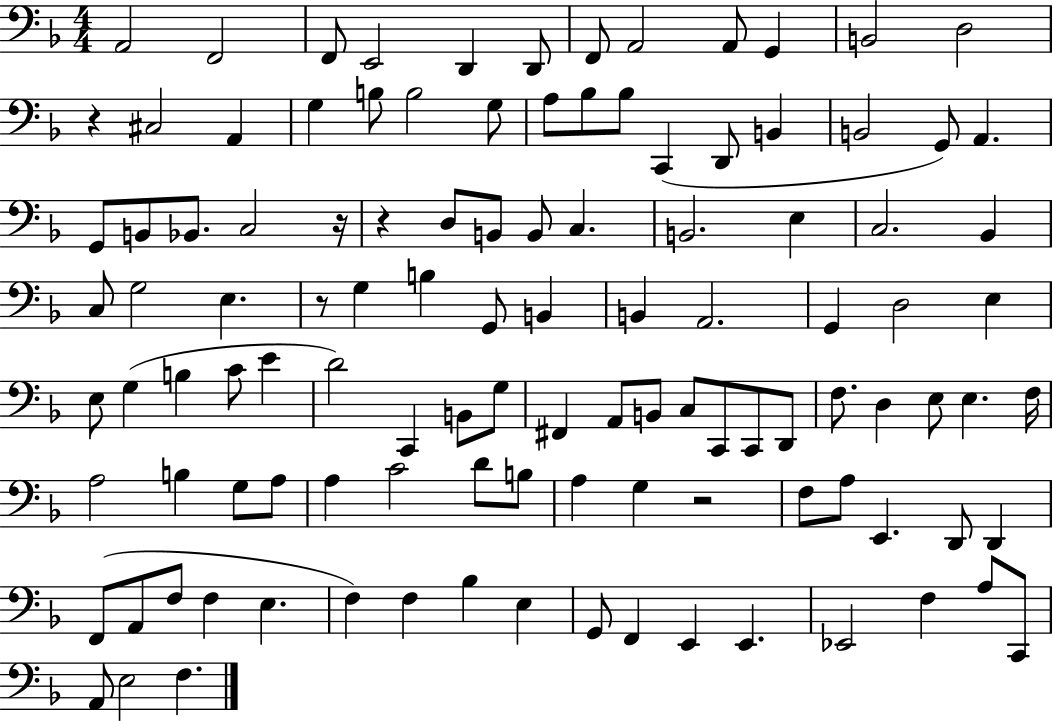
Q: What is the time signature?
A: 4/4